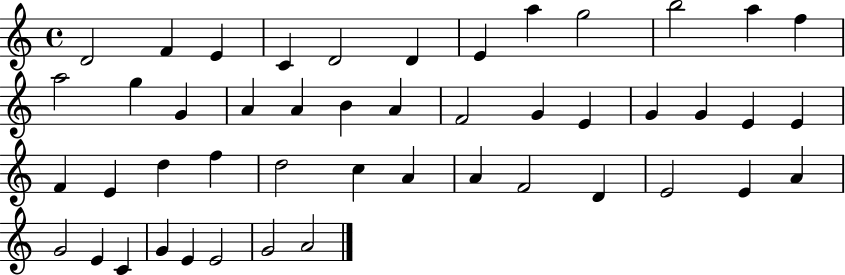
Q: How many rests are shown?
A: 0